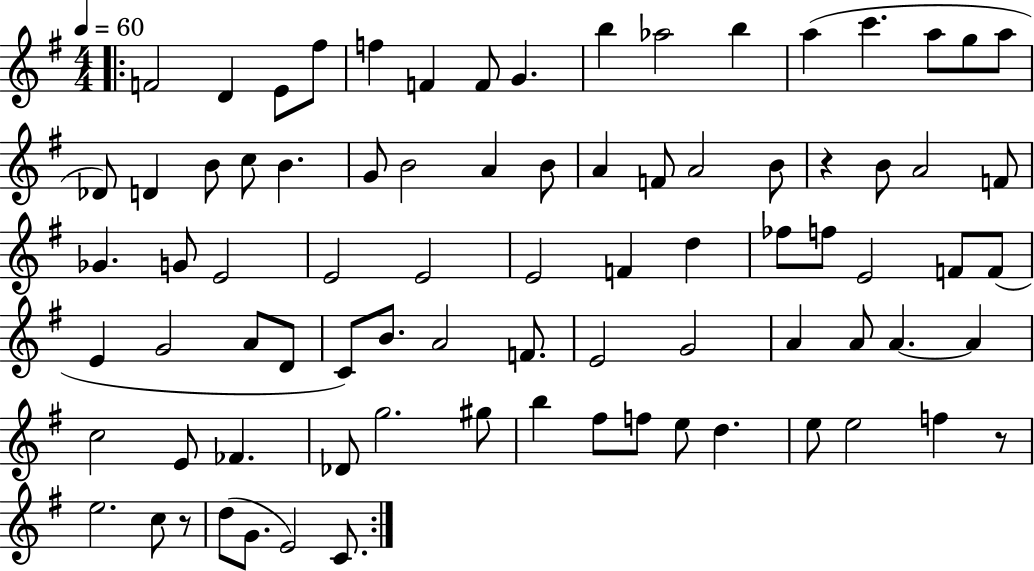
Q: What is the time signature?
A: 4/4